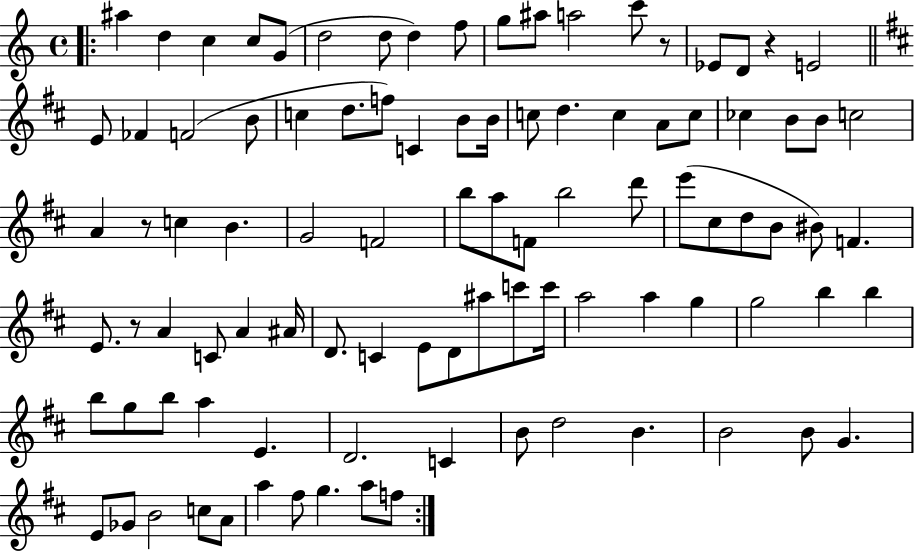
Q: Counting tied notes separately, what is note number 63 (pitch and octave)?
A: C6